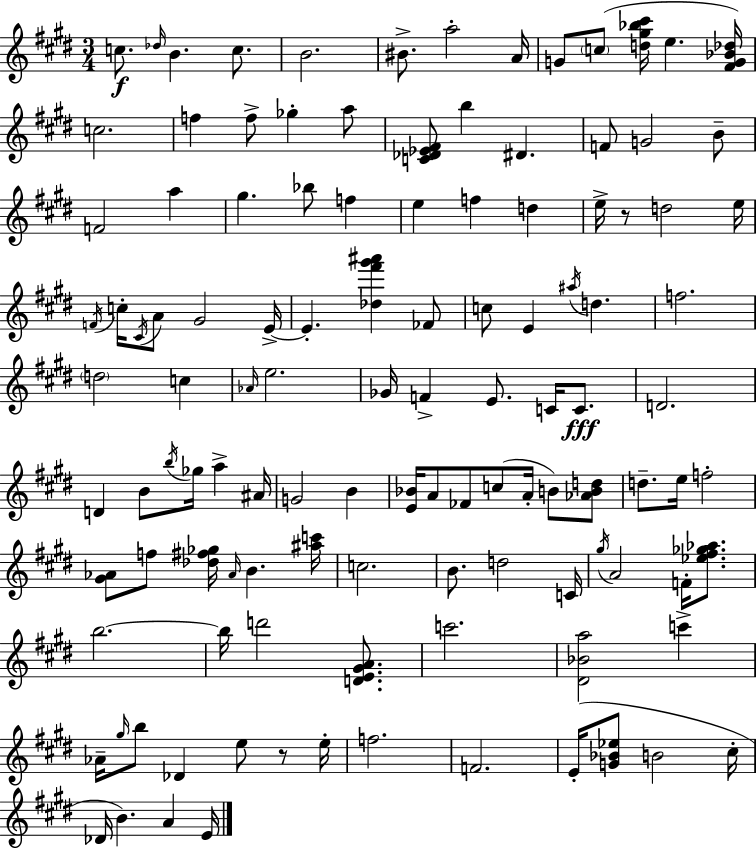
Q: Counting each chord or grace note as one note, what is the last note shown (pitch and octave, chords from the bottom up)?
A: E4